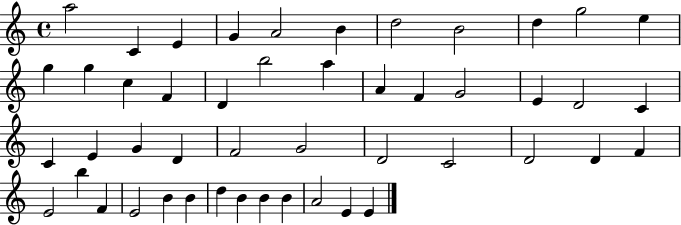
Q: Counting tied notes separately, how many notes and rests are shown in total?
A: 48